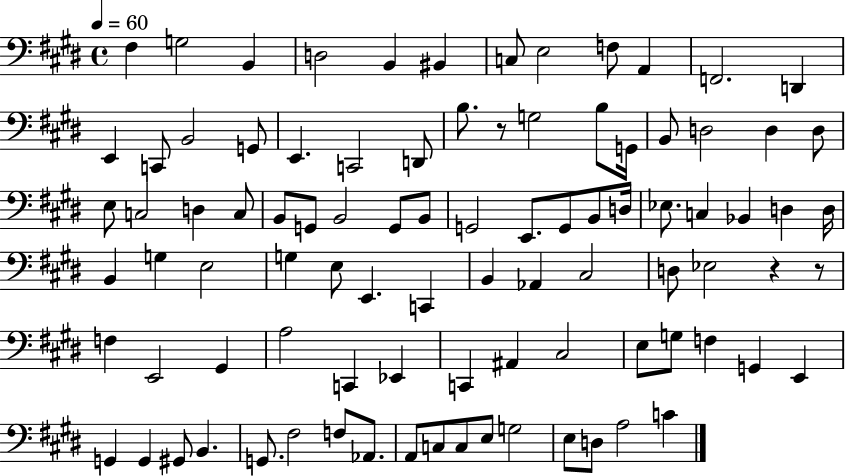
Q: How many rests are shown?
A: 3